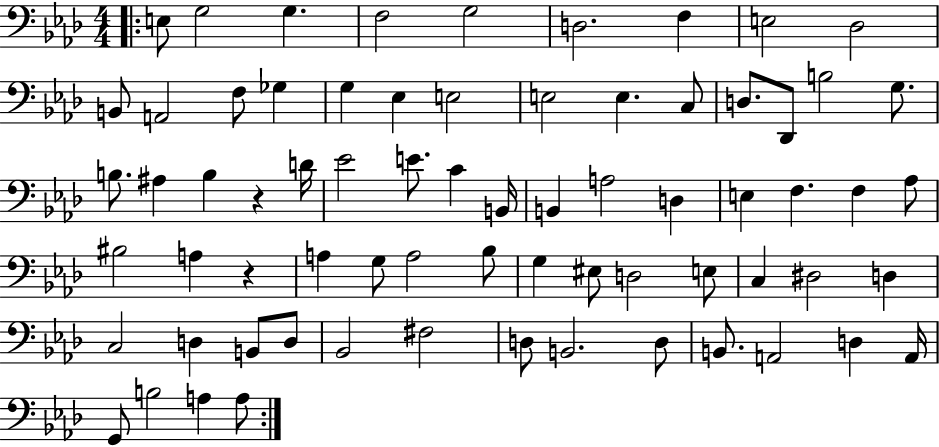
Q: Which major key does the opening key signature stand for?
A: Ab major